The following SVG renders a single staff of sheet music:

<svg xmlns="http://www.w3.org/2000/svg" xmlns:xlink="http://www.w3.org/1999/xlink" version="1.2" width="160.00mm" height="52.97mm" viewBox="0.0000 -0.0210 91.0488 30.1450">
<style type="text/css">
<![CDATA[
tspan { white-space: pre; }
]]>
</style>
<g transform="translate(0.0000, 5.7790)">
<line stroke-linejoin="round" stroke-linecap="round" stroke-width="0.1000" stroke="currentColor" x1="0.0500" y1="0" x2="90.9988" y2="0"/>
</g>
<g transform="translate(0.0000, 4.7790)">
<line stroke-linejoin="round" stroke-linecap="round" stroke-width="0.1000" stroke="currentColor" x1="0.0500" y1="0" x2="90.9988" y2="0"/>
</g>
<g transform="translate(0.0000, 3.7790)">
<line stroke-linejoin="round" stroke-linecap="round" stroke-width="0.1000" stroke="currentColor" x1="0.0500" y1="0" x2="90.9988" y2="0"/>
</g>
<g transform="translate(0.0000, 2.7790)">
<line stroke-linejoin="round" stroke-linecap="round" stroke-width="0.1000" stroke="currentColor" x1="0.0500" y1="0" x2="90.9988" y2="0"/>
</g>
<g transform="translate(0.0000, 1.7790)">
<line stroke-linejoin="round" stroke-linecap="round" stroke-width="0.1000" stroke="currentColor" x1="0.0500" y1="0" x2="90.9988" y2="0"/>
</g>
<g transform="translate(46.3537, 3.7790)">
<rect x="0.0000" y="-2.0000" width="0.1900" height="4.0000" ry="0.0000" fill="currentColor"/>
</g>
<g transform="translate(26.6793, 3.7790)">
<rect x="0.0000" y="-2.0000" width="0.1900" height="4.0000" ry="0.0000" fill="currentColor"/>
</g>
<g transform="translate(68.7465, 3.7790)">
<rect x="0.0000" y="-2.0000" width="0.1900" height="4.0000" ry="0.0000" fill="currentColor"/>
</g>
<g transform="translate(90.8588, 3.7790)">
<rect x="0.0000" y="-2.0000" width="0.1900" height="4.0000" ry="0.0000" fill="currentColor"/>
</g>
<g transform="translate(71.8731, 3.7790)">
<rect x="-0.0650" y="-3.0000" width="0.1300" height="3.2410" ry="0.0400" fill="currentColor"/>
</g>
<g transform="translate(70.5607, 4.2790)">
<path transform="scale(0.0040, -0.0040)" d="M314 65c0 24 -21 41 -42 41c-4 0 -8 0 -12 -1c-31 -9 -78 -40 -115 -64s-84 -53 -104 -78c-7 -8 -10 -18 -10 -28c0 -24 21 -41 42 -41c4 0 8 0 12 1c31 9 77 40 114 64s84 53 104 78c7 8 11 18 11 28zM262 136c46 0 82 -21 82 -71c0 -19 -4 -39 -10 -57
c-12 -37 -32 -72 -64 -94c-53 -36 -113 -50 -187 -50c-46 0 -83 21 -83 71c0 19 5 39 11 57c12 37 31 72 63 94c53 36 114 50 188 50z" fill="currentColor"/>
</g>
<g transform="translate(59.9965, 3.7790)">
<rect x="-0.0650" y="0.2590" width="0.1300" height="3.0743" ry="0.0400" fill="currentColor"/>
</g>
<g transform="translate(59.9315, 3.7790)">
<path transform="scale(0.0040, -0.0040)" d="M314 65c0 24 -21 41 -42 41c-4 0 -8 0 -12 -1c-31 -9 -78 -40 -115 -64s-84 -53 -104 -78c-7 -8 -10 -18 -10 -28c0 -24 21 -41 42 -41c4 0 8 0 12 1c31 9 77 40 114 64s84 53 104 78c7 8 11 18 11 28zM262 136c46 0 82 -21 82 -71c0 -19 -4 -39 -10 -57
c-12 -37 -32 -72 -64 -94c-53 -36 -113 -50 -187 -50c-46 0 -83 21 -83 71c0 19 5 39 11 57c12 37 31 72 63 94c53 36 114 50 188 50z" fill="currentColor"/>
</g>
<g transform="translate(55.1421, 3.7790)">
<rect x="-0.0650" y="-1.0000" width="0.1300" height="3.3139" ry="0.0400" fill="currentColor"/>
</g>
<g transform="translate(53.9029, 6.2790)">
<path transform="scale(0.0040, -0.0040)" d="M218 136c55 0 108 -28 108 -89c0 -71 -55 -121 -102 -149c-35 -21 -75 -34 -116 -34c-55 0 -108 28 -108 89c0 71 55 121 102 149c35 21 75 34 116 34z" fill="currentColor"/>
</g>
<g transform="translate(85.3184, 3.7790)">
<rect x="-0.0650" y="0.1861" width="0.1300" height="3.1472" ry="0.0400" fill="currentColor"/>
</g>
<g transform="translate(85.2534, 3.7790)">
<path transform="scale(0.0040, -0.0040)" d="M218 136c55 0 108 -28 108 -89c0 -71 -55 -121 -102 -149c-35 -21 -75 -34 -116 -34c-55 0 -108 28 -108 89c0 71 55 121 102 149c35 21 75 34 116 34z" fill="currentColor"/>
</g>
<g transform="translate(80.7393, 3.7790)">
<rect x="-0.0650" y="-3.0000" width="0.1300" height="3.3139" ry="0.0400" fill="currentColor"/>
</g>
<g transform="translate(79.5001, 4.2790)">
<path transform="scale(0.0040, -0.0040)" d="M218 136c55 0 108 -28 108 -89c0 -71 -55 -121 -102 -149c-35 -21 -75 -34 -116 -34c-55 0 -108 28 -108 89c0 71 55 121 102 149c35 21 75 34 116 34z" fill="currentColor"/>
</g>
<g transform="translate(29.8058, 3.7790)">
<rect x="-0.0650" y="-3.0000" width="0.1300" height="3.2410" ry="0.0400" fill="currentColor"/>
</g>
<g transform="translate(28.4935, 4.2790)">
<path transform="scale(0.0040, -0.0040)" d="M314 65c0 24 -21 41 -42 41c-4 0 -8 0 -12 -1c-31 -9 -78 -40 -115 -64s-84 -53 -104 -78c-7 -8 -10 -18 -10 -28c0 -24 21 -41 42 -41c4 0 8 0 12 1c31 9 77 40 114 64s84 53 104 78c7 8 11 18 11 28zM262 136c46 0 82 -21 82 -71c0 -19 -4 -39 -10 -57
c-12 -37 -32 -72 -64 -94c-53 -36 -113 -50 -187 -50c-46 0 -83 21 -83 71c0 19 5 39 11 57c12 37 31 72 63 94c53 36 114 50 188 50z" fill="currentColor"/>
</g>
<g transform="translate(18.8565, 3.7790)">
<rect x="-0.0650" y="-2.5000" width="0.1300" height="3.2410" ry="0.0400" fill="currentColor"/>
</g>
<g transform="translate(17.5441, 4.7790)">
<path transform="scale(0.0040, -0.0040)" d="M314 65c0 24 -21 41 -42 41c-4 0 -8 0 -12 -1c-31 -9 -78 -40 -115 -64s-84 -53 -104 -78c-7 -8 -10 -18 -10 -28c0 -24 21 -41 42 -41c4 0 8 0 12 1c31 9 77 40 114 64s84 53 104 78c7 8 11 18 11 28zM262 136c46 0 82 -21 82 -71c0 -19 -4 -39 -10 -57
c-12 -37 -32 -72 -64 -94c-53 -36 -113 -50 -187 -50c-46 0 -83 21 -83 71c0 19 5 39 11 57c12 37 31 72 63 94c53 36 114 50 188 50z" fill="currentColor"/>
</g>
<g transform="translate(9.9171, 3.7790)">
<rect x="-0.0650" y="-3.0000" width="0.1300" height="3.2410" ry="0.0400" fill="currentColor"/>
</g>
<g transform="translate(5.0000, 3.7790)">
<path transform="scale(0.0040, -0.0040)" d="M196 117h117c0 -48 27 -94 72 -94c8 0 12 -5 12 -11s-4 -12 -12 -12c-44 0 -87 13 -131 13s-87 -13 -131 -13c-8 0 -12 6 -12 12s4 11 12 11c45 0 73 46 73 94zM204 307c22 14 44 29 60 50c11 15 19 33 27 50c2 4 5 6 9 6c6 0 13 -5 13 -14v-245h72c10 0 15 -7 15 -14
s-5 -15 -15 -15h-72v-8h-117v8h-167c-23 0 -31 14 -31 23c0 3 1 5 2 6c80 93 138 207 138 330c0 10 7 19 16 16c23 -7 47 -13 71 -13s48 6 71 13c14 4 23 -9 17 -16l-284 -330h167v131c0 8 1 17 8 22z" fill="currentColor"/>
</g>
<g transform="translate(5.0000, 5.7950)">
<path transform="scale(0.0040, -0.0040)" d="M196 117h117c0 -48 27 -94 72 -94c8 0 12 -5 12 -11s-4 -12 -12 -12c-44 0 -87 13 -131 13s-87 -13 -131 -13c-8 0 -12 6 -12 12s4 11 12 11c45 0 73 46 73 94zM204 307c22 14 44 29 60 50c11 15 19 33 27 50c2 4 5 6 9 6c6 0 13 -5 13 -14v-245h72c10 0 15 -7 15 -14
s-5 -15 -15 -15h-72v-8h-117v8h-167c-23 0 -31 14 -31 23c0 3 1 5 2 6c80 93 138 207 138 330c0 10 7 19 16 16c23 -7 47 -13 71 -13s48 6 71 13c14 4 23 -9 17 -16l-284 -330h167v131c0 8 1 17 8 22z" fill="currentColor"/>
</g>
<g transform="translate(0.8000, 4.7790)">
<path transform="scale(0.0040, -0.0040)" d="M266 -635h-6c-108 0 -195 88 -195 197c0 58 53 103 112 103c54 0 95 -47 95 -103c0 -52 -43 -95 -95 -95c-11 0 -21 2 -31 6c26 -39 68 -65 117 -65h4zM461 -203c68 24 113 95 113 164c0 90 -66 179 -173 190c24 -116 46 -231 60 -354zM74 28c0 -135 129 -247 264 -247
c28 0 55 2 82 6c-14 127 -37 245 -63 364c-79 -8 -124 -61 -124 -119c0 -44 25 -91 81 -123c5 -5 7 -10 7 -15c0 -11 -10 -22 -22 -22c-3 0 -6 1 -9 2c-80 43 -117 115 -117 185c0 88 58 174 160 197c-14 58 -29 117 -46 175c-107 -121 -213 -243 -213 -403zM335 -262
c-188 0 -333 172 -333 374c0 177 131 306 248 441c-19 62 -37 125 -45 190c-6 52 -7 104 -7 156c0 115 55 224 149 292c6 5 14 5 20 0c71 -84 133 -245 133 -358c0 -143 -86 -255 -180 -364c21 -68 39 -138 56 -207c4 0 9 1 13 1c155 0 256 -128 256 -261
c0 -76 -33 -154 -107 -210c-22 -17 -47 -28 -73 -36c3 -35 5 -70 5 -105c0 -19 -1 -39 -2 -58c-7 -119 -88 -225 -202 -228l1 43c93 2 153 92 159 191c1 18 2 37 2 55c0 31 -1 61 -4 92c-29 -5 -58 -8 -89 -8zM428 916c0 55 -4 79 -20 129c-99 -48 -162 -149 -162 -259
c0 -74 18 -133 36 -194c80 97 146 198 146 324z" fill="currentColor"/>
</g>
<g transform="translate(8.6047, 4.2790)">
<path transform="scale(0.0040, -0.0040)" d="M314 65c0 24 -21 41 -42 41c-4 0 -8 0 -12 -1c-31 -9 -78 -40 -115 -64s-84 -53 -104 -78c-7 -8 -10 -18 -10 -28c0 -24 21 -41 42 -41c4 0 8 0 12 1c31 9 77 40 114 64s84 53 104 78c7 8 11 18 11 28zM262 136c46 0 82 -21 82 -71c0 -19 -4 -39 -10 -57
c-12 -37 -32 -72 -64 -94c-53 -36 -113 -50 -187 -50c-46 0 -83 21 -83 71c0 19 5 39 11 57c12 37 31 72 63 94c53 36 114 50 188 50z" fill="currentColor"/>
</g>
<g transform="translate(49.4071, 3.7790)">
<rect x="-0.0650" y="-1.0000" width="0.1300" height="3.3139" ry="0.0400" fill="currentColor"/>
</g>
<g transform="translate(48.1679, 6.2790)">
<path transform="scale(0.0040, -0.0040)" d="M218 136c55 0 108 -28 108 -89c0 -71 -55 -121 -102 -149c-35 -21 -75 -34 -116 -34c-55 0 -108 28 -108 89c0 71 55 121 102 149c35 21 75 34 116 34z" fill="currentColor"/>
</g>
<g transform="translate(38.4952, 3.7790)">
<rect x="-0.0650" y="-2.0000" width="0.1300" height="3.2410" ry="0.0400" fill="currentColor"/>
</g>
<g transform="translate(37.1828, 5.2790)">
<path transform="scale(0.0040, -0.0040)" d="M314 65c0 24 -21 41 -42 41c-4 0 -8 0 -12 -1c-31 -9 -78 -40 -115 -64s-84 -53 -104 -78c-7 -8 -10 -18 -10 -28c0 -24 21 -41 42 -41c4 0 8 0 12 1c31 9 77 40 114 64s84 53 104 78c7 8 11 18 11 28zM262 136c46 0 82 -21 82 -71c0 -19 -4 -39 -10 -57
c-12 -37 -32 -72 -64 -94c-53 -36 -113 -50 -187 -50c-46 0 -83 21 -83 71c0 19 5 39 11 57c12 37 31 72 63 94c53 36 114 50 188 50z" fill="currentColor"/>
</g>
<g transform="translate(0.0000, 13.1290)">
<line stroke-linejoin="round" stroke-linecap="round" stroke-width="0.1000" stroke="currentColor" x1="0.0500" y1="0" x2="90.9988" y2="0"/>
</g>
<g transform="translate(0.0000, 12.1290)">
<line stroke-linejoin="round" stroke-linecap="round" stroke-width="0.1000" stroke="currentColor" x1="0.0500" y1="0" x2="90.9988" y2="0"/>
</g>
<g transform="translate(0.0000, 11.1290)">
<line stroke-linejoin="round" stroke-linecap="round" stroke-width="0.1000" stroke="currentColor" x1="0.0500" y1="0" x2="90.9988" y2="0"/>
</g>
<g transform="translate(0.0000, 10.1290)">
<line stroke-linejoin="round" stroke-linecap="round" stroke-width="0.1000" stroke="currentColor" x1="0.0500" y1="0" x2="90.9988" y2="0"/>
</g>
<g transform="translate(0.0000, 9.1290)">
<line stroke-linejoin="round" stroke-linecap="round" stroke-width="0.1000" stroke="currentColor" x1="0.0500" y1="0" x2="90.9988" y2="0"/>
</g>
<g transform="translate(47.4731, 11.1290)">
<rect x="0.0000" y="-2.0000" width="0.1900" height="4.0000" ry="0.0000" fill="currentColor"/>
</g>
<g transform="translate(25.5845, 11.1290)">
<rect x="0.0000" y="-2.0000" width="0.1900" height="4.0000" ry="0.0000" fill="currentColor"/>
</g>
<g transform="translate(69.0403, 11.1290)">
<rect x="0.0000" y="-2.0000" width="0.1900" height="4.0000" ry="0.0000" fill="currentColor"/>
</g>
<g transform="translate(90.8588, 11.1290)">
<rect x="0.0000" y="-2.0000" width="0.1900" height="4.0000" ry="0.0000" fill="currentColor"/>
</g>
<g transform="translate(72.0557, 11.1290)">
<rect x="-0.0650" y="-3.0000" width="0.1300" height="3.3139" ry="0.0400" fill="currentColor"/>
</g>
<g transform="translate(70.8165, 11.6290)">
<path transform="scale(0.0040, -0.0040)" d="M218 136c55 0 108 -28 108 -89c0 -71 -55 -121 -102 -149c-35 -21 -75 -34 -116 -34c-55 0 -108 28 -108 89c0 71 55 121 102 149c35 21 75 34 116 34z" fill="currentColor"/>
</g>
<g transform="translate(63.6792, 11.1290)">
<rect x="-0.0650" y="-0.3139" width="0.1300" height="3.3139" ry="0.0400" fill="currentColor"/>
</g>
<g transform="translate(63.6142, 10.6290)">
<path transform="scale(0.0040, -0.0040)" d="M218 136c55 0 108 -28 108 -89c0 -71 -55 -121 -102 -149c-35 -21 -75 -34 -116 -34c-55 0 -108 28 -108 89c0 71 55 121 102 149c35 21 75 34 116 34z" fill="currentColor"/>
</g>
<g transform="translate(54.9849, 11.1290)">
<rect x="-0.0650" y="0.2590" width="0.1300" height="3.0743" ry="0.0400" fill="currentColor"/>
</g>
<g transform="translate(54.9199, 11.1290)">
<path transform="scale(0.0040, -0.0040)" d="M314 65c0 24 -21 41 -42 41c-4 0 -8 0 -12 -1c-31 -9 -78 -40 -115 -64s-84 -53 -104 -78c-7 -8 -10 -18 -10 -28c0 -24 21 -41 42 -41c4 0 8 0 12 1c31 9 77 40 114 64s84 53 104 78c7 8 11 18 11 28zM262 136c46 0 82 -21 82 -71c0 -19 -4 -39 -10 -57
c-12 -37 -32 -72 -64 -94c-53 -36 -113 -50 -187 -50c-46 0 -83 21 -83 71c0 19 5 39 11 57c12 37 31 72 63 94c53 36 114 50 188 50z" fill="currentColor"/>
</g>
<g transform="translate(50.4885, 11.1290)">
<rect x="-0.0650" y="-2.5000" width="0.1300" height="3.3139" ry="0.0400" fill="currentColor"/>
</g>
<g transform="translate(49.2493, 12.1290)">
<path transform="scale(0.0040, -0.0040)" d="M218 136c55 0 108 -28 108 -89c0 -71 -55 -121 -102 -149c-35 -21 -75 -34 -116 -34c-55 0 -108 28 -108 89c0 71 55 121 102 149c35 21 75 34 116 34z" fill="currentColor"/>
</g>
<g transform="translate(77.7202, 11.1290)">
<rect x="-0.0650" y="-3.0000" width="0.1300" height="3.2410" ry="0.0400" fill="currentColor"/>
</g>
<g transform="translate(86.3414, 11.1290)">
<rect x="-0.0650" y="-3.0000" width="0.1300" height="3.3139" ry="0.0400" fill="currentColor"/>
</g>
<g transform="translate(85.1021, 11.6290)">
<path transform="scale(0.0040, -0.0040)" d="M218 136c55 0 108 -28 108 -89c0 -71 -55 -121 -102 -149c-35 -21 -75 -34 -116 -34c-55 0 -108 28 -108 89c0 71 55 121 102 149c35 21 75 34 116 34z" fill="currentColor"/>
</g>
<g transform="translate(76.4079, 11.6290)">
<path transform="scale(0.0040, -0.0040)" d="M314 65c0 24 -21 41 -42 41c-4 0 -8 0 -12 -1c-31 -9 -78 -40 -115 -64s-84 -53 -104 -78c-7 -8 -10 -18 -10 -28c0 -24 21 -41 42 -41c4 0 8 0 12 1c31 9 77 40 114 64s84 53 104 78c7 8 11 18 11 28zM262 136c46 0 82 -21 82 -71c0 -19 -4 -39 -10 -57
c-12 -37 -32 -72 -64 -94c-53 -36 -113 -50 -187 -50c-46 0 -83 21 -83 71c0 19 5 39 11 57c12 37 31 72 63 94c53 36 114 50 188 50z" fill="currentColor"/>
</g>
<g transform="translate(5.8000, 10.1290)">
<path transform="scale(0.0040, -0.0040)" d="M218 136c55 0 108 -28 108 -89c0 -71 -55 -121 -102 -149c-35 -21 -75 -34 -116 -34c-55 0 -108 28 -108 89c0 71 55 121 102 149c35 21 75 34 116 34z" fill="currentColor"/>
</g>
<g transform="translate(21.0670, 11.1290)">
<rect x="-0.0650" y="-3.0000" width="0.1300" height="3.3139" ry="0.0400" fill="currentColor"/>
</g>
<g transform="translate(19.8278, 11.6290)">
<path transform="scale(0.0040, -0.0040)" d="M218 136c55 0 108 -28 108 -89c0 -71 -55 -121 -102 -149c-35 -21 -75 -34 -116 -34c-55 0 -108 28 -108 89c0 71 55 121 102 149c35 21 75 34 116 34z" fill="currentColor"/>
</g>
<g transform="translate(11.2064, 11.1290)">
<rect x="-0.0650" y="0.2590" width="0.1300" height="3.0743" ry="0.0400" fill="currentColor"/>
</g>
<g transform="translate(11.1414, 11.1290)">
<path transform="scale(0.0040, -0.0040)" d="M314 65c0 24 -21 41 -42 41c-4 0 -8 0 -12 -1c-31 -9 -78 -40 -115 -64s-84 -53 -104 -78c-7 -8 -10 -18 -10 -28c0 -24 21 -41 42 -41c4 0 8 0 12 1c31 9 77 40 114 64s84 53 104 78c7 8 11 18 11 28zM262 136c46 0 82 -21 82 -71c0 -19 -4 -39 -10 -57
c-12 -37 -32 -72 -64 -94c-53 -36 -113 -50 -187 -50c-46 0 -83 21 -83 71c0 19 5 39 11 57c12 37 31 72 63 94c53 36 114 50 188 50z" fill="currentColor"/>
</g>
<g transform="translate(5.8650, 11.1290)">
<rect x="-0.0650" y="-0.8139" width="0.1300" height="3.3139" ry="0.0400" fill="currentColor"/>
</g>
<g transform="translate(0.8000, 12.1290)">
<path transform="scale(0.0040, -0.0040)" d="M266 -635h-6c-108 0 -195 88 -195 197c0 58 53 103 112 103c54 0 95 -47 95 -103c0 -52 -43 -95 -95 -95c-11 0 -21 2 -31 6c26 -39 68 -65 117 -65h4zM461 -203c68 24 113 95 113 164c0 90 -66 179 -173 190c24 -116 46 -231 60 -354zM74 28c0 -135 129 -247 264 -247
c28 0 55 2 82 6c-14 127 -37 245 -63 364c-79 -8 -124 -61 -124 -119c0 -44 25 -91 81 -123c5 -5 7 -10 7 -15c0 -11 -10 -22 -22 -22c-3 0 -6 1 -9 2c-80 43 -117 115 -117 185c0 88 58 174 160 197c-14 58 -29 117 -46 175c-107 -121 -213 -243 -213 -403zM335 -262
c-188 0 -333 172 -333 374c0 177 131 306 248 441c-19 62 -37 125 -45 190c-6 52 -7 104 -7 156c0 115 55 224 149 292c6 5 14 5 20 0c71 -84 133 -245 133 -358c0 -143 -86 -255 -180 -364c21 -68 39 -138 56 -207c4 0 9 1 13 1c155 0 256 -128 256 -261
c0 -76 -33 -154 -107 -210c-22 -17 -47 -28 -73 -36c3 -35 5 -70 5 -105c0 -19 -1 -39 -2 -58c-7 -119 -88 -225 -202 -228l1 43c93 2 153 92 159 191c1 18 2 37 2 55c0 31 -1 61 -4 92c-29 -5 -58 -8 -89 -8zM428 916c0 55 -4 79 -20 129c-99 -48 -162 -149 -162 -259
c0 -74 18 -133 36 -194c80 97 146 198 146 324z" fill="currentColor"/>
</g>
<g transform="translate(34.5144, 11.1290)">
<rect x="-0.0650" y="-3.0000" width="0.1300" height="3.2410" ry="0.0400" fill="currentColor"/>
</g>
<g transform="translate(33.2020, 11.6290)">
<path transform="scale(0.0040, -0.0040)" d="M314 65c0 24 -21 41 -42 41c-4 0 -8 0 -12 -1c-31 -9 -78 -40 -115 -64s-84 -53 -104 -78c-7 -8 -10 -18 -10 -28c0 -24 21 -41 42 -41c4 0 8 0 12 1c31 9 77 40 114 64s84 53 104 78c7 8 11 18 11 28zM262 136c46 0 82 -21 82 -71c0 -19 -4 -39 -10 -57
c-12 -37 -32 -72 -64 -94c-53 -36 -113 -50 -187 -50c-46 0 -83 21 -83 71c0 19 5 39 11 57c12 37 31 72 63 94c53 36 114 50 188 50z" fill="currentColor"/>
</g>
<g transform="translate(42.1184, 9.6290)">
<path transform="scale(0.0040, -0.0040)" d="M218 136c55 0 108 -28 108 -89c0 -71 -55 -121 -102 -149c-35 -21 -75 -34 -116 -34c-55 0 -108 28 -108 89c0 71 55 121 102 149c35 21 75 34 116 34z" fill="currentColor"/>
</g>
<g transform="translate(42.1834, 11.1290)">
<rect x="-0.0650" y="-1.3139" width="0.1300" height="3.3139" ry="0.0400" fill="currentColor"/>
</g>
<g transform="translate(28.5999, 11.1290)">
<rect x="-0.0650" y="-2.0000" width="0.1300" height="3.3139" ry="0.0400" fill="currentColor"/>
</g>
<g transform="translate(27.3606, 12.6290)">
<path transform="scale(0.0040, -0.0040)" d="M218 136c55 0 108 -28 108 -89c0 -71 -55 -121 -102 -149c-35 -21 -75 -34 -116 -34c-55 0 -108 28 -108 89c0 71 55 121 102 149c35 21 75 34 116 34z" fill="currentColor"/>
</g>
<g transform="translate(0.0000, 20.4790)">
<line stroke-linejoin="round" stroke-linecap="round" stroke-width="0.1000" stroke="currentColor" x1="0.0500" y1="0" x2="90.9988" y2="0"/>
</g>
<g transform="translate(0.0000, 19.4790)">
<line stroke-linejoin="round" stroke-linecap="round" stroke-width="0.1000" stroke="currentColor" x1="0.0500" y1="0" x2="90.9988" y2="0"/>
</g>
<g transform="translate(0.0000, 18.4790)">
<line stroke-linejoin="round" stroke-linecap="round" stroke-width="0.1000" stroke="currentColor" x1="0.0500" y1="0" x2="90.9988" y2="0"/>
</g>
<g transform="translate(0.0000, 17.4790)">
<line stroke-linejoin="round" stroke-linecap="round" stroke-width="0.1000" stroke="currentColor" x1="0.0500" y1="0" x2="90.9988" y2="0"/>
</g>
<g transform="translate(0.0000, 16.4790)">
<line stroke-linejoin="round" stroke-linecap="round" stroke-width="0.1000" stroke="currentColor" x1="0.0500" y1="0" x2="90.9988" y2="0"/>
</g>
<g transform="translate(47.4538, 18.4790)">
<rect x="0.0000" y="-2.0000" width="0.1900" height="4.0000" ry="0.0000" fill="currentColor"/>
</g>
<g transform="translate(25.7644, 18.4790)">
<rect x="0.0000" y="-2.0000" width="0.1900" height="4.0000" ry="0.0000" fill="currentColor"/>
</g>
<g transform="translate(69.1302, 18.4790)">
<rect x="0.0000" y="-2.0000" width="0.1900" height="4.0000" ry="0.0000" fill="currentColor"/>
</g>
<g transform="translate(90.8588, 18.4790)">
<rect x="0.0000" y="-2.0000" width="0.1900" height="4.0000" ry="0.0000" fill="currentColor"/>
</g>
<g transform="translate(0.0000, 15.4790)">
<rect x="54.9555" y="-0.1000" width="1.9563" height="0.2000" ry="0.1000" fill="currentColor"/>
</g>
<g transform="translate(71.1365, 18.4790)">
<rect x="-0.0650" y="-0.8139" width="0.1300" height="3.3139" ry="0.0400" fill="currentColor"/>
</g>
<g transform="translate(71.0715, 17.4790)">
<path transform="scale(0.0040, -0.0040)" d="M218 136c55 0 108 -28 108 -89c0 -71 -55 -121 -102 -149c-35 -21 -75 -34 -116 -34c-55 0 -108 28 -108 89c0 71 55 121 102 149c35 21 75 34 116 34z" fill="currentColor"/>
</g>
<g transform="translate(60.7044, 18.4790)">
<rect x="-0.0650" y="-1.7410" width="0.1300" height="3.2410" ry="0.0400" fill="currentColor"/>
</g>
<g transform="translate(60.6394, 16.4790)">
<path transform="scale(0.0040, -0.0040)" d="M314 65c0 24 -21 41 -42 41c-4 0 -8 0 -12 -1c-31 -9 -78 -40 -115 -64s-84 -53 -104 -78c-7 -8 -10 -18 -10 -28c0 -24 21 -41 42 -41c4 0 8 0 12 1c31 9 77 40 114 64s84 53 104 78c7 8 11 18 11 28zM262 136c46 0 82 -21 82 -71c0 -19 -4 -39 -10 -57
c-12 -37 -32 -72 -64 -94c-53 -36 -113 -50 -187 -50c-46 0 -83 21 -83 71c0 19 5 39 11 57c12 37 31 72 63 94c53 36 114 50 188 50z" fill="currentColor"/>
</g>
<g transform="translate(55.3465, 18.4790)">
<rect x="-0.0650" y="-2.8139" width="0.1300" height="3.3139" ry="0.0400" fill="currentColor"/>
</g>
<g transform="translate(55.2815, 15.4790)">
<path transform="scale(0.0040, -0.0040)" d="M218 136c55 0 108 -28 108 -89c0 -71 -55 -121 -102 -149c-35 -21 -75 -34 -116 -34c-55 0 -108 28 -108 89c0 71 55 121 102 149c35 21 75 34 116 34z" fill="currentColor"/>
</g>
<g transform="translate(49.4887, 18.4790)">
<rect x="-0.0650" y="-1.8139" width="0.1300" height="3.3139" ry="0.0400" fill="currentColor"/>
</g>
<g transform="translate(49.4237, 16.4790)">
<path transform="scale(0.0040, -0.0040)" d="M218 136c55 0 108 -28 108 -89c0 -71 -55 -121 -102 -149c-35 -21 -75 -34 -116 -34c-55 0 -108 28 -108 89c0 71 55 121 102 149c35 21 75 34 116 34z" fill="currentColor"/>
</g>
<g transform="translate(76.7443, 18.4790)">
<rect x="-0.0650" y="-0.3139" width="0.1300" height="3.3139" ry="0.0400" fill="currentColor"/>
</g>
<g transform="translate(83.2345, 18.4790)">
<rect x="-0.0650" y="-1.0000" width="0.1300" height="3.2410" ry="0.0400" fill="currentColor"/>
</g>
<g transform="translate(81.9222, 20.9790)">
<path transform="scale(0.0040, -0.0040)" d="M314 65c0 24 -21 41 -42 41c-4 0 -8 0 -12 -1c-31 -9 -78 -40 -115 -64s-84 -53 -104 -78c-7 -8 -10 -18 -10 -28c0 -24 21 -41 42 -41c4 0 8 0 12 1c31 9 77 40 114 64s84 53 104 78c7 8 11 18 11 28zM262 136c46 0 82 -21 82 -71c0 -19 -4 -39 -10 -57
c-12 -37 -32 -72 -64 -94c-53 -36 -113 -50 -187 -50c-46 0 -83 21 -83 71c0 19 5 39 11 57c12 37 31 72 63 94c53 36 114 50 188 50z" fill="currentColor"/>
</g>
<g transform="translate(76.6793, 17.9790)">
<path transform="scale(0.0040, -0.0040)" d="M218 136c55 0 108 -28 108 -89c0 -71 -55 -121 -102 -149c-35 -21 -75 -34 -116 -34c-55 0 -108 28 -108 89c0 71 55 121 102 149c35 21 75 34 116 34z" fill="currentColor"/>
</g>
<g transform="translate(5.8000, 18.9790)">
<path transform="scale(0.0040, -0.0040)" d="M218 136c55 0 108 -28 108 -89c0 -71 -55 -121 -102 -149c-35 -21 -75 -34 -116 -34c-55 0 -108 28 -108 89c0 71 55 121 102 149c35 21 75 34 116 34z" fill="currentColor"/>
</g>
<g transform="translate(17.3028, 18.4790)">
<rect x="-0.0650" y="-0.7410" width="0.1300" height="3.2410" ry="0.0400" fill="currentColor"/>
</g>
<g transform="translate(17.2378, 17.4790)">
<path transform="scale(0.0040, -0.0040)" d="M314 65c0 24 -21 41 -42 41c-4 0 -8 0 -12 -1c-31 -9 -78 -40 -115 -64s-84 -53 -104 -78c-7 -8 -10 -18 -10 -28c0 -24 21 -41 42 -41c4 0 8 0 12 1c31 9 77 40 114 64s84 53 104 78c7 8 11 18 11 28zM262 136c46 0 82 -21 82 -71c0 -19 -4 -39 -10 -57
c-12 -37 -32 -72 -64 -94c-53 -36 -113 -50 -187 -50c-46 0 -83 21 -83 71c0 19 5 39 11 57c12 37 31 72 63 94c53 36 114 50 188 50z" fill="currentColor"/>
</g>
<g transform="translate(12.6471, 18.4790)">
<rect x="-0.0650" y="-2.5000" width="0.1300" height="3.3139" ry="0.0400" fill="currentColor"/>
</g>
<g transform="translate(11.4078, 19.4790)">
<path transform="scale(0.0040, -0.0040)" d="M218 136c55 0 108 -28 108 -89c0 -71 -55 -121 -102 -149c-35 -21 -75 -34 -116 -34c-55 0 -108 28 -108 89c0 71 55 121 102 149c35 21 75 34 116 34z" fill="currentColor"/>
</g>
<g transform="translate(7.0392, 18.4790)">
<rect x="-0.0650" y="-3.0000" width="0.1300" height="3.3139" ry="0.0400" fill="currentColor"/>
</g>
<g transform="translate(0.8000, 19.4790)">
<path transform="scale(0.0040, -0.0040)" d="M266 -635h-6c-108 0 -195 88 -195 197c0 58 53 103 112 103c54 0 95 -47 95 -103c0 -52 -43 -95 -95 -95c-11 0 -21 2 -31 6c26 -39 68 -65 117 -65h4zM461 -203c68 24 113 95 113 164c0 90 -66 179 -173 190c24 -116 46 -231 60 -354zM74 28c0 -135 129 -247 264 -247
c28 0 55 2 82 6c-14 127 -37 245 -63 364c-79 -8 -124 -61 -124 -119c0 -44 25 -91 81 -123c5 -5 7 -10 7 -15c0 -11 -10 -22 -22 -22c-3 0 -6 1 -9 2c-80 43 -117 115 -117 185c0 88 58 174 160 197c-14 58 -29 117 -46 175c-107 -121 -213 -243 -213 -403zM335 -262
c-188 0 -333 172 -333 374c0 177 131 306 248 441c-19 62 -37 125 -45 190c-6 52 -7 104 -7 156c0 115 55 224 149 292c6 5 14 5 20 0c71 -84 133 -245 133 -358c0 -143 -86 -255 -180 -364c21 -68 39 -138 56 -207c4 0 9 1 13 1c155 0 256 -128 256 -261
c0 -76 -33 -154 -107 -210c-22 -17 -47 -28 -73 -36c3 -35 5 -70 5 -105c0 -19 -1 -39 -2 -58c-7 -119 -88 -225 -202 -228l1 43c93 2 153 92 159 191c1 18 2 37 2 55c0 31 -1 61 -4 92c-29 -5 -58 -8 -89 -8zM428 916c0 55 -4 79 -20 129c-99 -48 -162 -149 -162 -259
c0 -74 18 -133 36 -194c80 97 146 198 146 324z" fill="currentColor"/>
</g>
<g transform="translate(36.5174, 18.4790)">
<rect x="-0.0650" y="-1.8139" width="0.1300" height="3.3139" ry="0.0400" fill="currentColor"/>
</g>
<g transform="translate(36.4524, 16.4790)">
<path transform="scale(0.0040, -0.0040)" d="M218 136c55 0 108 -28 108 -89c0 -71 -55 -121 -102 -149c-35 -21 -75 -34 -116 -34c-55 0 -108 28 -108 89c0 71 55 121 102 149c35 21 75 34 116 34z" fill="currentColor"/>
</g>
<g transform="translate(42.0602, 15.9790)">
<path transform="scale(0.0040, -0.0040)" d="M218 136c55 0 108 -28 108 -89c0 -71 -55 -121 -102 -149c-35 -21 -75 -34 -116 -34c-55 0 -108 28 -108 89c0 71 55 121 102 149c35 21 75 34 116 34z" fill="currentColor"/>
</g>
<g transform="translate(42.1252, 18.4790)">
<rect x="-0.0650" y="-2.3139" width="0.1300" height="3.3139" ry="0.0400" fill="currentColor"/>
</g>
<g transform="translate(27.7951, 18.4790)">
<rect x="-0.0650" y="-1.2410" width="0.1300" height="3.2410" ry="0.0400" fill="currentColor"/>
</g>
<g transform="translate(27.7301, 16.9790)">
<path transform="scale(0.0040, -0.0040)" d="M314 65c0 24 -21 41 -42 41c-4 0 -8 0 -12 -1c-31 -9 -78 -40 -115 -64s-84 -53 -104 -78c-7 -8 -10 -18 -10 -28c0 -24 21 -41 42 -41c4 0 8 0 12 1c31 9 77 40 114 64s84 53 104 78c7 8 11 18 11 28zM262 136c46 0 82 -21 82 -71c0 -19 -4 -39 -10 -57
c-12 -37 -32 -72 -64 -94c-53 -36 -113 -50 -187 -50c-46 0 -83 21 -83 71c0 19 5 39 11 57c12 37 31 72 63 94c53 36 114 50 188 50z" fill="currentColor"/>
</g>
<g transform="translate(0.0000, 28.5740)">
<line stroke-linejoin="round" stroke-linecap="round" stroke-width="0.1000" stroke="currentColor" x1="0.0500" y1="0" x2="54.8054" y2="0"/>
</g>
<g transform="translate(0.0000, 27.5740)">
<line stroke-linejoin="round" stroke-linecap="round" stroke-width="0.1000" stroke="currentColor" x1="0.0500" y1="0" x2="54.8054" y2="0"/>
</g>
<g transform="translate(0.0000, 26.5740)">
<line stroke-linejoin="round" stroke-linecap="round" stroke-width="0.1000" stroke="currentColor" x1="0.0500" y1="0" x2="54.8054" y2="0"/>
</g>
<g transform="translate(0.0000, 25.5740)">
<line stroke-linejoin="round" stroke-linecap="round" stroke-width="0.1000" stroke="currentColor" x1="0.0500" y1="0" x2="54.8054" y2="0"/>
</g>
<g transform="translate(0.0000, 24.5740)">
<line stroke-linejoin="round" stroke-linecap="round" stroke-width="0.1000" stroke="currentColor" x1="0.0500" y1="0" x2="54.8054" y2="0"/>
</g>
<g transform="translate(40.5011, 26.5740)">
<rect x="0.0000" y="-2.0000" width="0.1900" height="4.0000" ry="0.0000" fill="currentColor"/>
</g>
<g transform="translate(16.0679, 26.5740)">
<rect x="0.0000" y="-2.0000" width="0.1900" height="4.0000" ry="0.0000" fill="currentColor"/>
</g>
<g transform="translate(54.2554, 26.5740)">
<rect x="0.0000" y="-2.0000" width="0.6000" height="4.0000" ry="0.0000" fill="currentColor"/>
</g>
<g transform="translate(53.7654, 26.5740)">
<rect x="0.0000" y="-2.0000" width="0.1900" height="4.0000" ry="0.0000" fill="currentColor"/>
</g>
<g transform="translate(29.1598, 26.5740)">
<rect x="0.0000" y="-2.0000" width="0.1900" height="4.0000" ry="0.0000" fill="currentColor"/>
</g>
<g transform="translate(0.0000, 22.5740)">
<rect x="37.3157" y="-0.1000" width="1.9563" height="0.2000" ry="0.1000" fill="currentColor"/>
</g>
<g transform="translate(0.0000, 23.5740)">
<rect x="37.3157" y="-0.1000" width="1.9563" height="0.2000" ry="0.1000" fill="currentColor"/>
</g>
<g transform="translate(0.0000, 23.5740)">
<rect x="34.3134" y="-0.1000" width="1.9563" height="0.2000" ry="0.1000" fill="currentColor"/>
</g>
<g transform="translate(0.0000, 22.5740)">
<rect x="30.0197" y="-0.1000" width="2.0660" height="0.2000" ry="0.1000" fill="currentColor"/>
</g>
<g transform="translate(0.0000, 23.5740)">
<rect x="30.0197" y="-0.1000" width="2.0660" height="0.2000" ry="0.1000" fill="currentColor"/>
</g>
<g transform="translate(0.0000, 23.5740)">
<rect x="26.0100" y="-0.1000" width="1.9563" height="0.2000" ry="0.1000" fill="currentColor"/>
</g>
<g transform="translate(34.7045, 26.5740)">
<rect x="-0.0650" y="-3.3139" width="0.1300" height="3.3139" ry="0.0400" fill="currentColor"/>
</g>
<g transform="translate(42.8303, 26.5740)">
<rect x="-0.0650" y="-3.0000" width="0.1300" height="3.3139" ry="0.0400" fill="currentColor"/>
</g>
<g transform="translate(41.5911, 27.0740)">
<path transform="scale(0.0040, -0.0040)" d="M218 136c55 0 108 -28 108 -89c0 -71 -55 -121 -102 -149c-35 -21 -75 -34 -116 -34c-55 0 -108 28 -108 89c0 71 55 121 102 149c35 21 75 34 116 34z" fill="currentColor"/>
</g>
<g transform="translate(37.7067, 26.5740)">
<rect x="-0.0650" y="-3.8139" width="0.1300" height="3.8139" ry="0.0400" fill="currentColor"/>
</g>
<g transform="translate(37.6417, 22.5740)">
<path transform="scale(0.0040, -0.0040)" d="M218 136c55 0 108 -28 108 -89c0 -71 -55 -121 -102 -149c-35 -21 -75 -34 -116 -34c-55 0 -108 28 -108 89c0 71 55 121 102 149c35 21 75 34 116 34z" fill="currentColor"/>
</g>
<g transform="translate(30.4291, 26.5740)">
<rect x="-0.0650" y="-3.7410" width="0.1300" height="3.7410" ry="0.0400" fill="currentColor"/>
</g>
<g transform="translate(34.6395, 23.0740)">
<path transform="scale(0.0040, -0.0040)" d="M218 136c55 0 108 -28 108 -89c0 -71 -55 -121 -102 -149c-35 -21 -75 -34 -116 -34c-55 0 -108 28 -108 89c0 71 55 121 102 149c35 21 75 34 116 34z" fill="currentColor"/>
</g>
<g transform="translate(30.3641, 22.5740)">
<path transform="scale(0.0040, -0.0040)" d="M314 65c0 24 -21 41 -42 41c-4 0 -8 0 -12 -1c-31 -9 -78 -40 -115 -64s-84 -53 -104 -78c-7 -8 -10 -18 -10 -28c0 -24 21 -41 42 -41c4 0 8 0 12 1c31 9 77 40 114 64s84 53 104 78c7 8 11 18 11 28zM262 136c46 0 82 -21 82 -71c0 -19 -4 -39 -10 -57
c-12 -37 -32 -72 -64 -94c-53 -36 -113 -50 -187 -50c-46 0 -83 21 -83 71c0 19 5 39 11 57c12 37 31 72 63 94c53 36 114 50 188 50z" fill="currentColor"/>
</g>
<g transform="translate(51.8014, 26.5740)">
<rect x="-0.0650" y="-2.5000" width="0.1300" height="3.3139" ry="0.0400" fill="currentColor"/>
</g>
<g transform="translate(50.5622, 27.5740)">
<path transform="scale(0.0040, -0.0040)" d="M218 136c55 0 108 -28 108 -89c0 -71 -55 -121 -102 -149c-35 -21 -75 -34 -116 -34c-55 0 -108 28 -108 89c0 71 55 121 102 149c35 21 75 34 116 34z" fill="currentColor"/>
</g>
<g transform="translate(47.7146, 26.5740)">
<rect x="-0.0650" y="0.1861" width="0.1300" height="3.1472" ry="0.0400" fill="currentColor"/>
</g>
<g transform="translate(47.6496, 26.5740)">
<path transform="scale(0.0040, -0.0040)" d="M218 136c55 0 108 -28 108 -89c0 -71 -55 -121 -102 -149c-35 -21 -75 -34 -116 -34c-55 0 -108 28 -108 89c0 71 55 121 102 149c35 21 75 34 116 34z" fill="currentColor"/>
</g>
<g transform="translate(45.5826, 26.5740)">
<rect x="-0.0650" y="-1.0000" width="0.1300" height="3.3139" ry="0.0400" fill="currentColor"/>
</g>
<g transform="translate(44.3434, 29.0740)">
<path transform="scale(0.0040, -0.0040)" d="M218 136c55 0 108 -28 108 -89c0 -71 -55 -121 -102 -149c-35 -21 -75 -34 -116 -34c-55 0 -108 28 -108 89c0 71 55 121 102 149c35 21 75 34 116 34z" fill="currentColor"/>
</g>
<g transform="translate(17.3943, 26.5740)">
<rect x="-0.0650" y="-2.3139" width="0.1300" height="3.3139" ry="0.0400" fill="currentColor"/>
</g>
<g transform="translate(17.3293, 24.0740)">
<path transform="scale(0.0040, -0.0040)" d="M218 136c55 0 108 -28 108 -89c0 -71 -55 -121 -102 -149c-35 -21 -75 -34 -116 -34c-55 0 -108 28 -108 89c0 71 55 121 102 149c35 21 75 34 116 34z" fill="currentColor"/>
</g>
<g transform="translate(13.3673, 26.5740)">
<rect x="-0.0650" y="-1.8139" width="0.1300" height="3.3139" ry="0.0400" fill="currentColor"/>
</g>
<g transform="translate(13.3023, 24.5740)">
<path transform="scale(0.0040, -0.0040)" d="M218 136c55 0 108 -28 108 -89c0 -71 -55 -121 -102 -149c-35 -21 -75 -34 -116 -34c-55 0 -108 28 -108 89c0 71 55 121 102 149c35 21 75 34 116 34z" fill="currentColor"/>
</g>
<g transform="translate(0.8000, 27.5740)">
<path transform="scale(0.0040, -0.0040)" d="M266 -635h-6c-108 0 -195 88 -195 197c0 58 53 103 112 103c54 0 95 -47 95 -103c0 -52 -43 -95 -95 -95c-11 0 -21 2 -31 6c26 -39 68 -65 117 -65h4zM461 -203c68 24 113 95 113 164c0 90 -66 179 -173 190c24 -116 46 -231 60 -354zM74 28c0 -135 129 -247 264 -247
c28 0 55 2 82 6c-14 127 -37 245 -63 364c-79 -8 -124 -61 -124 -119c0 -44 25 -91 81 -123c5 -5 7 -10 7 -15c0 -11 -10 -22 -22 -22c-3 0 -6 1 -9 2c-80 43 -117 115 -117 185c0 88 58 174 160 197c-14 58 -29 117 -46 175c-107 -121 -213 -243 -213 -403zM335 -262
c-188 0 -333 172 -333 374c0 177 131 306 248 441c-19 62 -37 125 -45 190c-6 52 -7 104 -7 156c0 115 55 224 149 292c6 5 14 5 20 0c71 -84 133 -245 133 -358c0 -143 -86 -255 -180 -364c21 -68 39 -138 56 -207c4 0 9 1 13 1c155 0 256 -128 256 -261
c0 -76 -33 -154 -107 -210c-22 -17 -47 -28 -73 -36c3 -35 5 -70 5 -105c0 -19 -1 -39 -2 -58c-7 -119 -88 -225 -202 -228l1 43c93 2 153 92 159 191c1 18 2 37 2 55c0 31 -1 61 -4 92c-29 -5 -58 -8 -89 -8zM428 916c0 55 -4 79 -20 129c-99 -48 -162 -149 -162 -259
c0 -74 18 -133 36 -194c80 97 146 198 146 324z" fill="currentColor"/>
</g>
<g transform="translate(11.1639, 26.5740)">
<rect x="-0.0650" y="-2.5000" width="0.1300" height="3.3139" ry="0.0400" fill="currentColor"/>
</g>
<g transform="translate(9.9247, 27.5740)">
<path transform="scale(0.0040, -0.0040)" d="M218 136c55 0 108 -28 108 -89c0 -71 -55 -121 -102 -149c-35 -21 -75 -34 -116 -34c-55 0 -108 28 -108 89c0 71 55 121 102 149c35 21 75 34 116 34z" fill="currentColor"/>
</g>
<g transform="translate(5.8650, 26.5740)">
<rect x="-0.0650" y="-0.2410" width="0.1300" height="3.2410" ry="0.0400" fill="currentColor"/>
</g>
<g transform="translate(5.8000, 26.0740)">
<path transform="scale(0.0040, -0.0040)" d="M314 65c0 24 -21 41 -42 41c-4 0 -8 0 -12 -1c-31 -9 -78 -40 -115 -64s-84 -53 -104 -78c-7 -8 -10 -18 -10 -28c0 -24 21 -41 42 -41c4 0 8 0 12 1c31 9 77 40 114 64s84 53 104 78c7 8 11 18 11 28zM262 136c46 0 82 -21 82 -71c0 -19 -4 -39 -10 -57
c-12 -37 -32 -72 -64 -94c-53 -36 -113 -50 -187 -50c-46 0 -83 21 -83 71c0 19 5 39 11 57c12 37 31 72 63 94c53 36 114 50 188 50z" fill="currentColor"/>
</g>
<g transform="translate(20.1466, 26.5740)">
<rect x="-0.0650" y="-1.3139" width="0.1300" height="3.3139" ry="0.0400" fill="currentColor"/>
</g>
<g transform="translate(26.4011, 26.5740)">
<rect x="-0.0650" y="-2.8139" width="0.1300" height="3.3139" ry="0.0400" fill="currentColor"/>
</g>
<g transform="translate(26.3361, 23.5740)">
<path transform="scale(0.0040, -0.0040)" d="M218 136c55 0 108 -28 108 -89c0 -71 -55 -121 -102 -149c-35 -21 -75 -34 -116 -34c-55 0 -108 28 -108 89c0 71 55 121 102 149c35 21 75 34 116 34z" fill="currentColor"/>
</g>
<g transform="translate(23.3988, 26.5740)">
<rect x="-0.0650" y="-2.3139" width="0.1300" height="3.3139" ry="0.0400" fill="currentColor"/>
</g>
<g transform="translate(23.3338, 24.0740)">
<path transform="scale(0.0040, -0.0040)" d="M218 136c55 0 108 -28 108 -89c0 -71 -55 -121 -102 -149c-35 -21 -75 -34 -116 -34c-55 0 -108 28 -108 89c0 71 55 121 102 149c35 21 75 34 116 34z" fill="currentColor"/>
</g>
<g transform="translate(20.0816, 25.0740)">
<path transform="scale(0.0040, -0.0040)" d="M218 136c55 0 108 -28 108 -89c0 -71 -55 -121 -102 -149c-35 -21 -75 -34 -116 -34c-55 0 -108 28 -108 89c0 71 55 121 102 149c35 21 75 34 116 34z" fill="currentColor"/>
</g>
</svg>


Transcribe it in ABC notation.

X:1
T:
M:4/4
L:1/8
K:C
A4 G4 | A4 F4 | D2 D2 B4 | A4 A2 B2 |
d2 B4 A2 | F2 A4 e2 | G2 B4 c2 | A2 A4 A2 |
A2 G2 d4 | e4 f2 g2 | f2 a2 f4 | d2 c2 D4 |
c4 G2 f2 | g2 e2 g2 a2 | c'4 b2 c'2 | A2 D2 B2 G2 |]